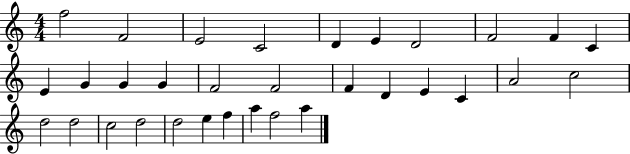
F5/h F4/h E4/h C4/h D4/q E4/q D4/h F4/h F4/q C4/q E4/q G4/q G4/q G4/q F4/h F4/h F4/q D4/q E4/q C4/q A4/h C5/h D5/h D5/h C5/h D5/h D5/h E5/q F5/q A5/q F5/h A5/q